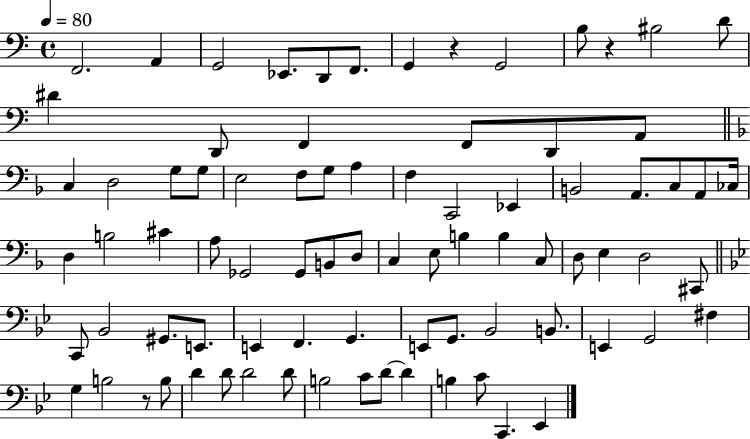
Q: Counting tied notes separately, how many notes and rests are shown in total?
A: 82